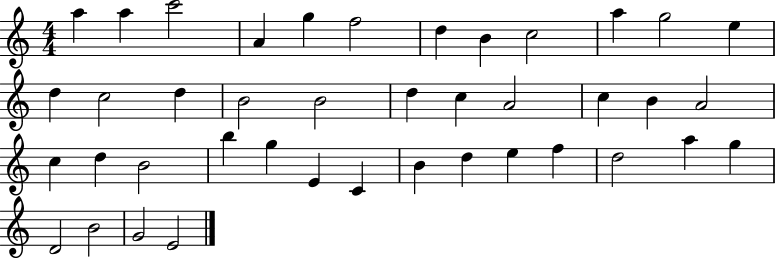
X:1
T:
M:4/4
L:1/8
K:C
a2 a2 c'4 | A2 g2 f4 | d2 B2 c4 | a2 g4 e2 |
d2 c4 d2 | B4 B4 | d2 c2 A4 | c2 B2 A4 |
c2 d2 B4 | b2 g2 E2 C2 | B2 d2 e2 f2 | d4 a2 g2 |
D4 B4 | G4 E4 |]